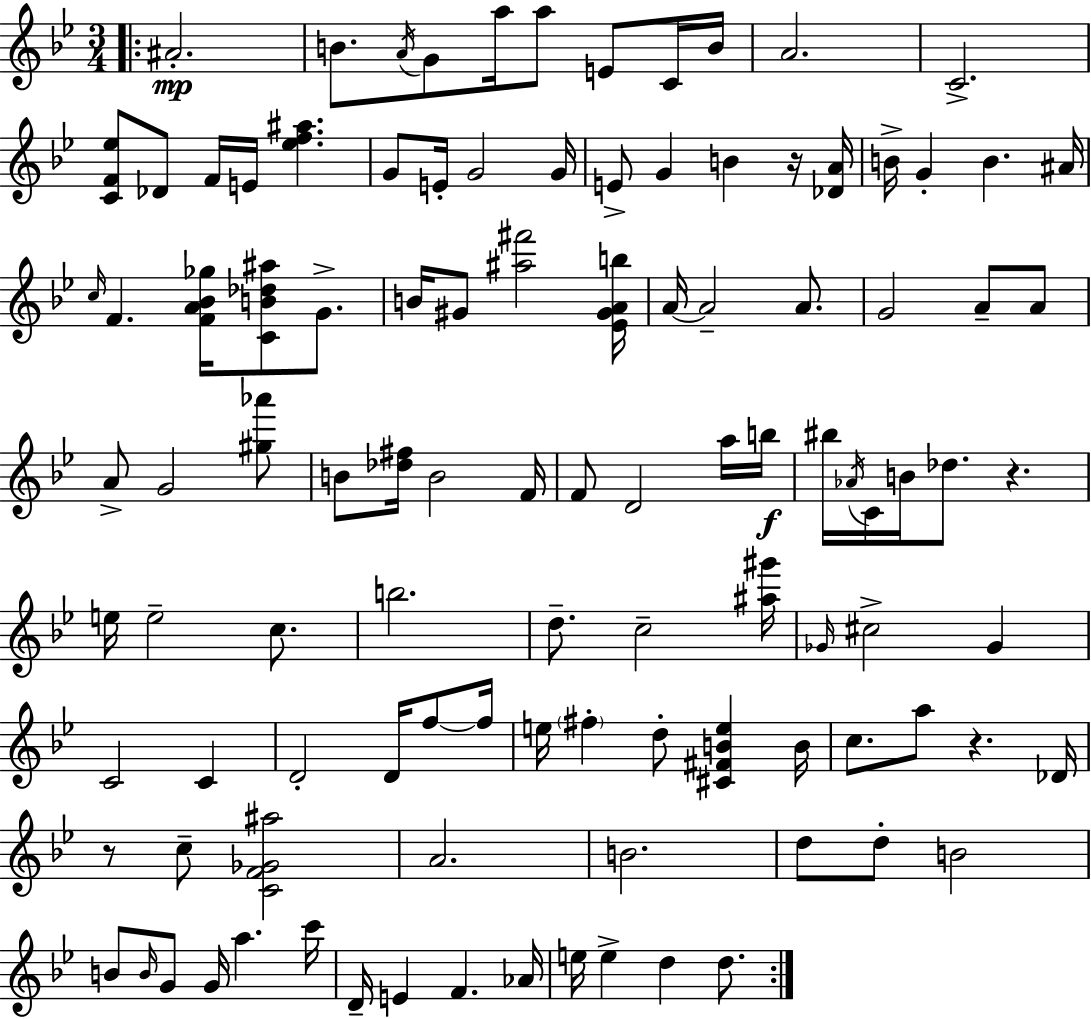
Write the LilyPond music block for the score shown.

{
  \clef treble
  \numericTimeSignature
  \time 3/4
  \key bes \major
  \repeat volta 2 { \bar ".|:" ais'2.-.\mp | b'8. \acciaccatura { a'16 } g'8 a''16 a''8 e'8 c'16 b'16 | a'2. | c'2.-> | \break <c' f' ees''>8 des'8 f'16 e'16 <ees'' f'' ais''>4. | g'8 e'16-. g'2 g'16 | e'8-> g'4 b'4 r16 <des' a'>16 | b'16-> g'4-. b'4. ais'16 | \break \grace { c''16 } f'4. <f' a' bes' ges''>16 <c' b' des'' ais''>8 g'8.-> | b'16 gis'8 <ais'' fis'''>2 <ees' gis' a' b''>16 | a'16~ a'2-- a'8. | g'2 a'8-- a'8 | \break a'8-> g'2 <gis'' aes'''>8 | b'8 <des'' fis''>16 b'2 f'16 | f'8 d'2 a''16 b''16\f | bis''16 \acciaccatura { aes'16 } c'16 b'16 des''8. r4. | \break e''16 e''2-- c''8. | b''2. | d''8.-- c''2-- <ais'' gis'''>16 | \grace { ges'16 } cis''2-> ges'4 | \break c'2 c'4 | d'2-. d'16 f''8~ f''16 | e''16 \parenthesize fis''4-. d''8-. <cis' fis' b' e''>4 b'16 | c''8. a''8 r4. des'16 | \break r8 c''8-- <c' f' ges' ais''>2 | a'2. | b'2. | d''8 d''8-. b'2 | \break b'8 \grace { b'16 } g'8 g'16 a''4. c'''16 | d'16-- e'4 f'4. aes'16 | e''16 e''4-> d''4 d''8. | }
}